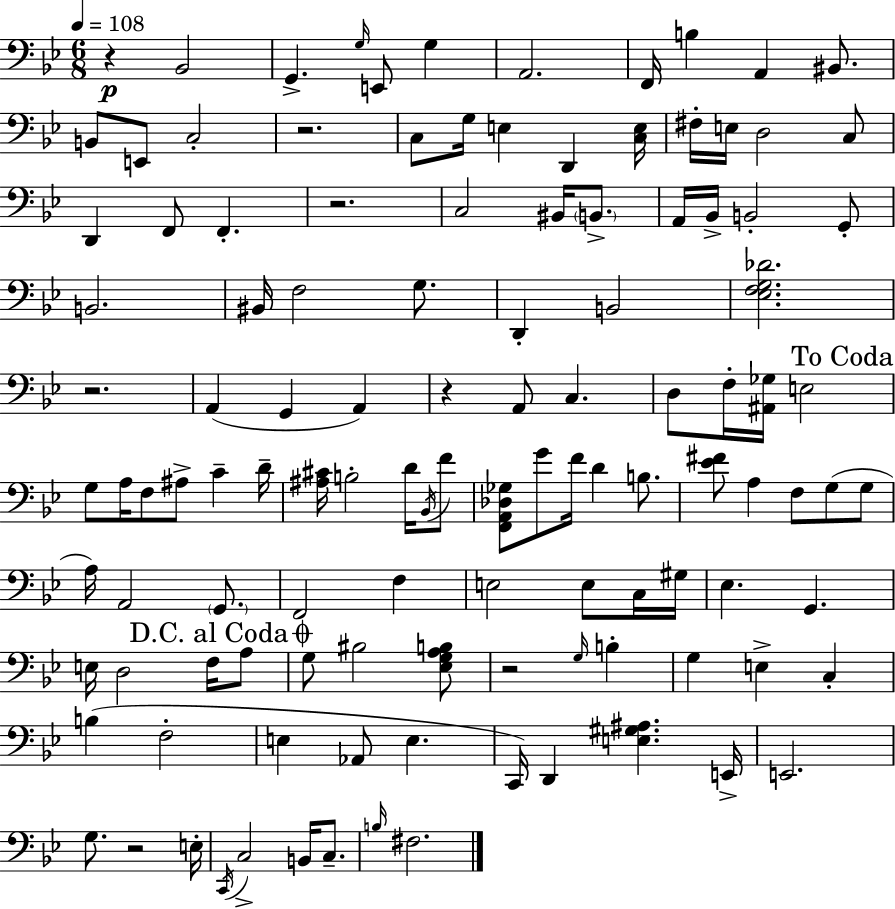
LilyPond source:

{
  \clef bass
  \numericTimeSignature
  \time 6/8
  \key bes \major
  \tempo 4 = 108
  r4\p bes,2 | g,4.-> \grace { g16 } e,8 g4 | a,2. | f,16 b4 a,4 bis,8. | \break b,8 e,8 c2-. | r2. | c8 g16 e4 d,4 <c e>16 | fis16-. e16 d2 c8 | \break d,4 f,8 f,4.-. | r2. | c2 bis,16 \parenthesize b,8.-> | a,16 bes,16-> b,2-. g,8-. | \break b,2. | bis,16 f2 g8. | d,4-. b,2 | <ees f g des'>2. | \break r2. | a,4( g,4 a,4) | r4 a,8 c4. | d8 f16-. <ais, ges>16 e2 | \break \once \override Score.RehearsalMark.break-visibility = #begin-of-line-invisible \once \override Score.RehearsalMark.self-alignment-X = #RIGHT \mark "To Coda" g8 a16 f8 ais8-> c'4-- d'16-- | <ais cis'>16 b2-. d'16 \acciaccatura { bes,16 } f'8 | <f, a, des ges>8 g'8 f'16 d'4 b8. | <ees' fis'>8 a4 f8 g8( g8 | \break a16) a,2 \parenthesize g,8. | f,2 f4 | e2 e8 c16 gis16 | ees4. g,4. | \break e16 d2 f16 a8 | \once \override Score.RehearsalMark.break-visibility = #begin-of-line-invisible \once \override Score.RehearsalMark.self-alignment-X = #RIGHT \mark "D.C. al Coda" <>^\markup { \musicglyph "scripts.coda" } g8 bis2 <ees g a b>8 | r2 \grace { g16 } b4-. | g4 e4-> c4-. | \break b4( f2-. | e4 aes,8 e4. | c,16) d,4 <e gis ais>4. e,16-> | e,2. | \break g8. r2 e16-. | \acciaccatura { c,16 } c2-> b,16 c8.-- | \grace { b16 } fis2. | \bar "|."
}